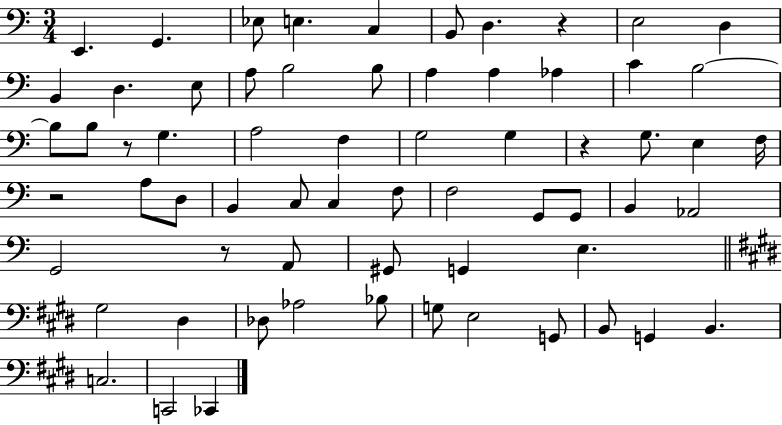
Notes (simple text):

E2/q. G2/q. Eb3/e E3/q. C3/q B2/e D3/q. R/q E3/h D3/q B2/q D3/q. E3/e A3/e B3/h B3/e A3/q A3/q Ab3/q C4/q B3/h B3/e B3/e R/e G3/q. A3/h F3/q G3/h G3/q R/q G3/e. E3/q F3/s R/h A3/e D3/e B2/q C3/e C3/q F3/e F3/h G2/e G2/e B2/q Ab2/h G2/h R/e A2/e G#2/e G2/q E3/q. G#3/h D#3/q Db3/e Ab3/h Bb3/e G3/e E3/h G2/e B2/e G2/q B2/q. C3/h. C2/h Cb2/q